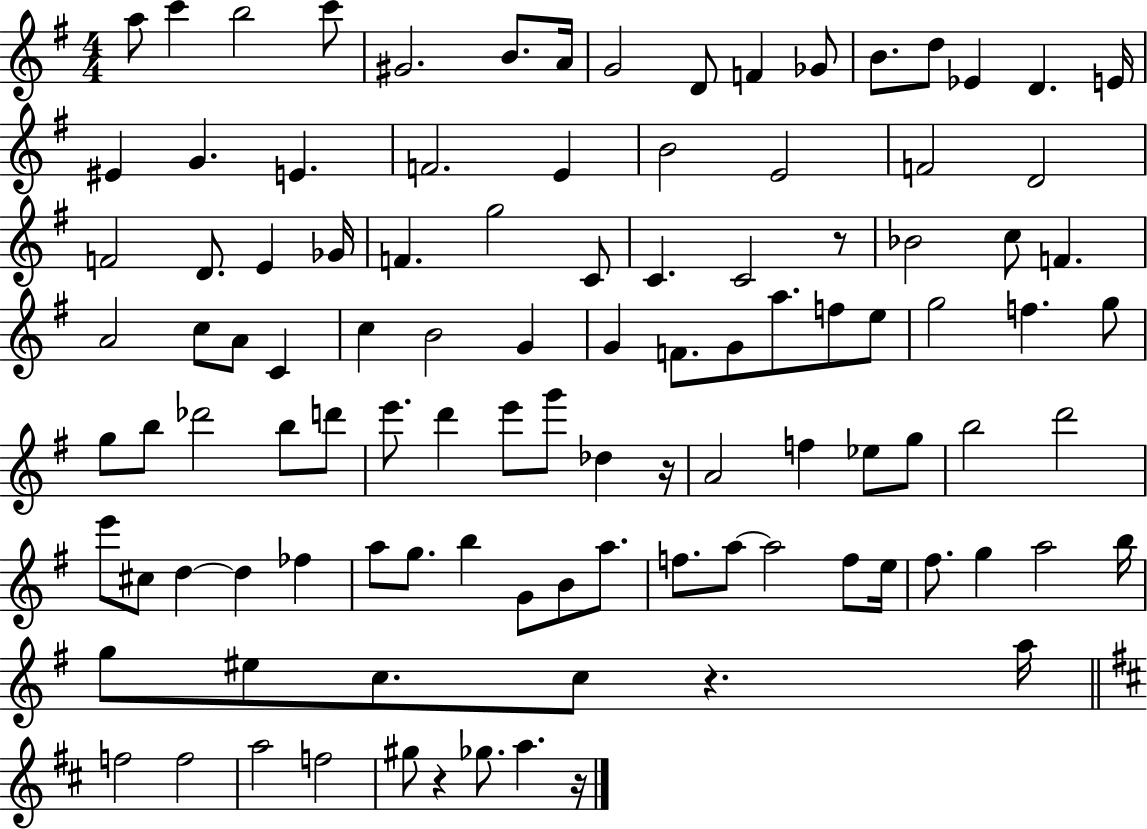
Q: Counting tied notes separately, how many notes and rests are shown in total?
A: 106